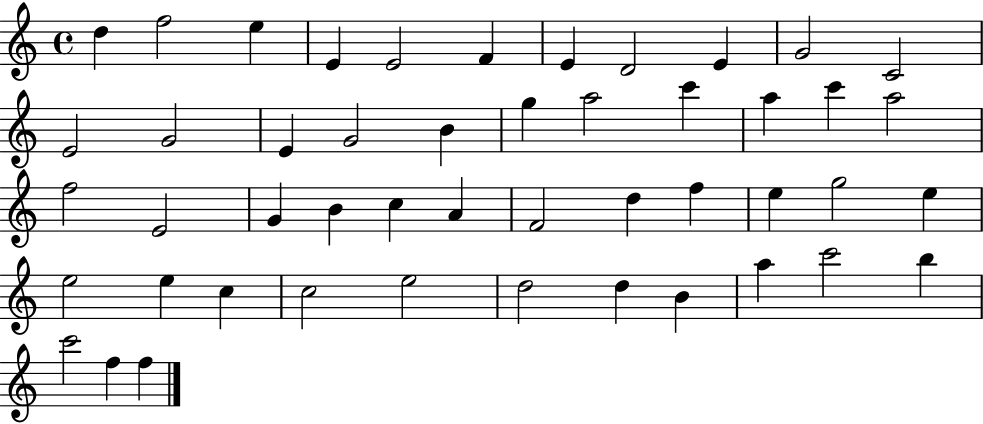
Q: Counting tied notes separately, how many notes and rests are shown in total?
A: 48